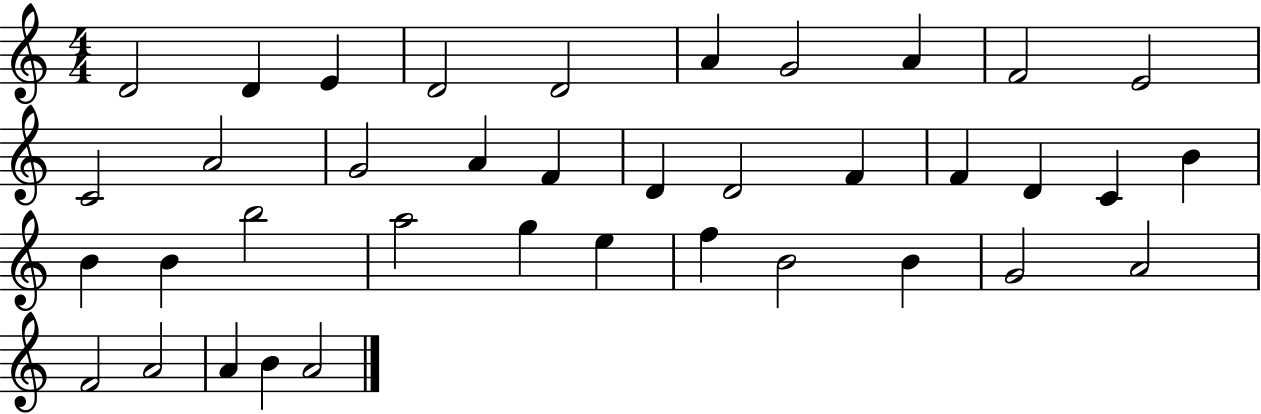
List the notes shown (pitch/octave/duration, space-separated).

D4/h D4/q E4/q D4/h D4/h A4/q G4/h A4/q F4/h E4/h C4/h A4/h G4/h A4/q F4/q D4/q D4/h F4/q F4/q D4/q C4/q B4/q B4/q B4/q B5/h A5/h G5/q E5/q F5/q B4/h B4/q G4/h A4/h F4/h A4/h A4/q B4/q A4/h